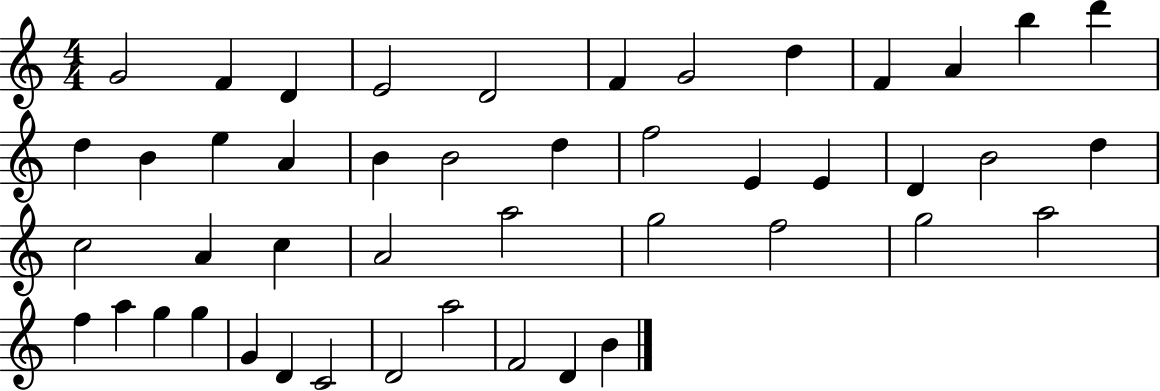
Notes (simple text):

G4/h F4/q D4/q E4/h D4/h F4/q G4/h D5/q F4/q A4/q B5/q D6/q D5/q B4/q E5/q A4/q B4/q B4/h D5/q F5/h E4/q E4/q D4/q B4/h D5/q C5/h A4/q C5/q A4/h A5/h G5/h F5/h G5/h A5/h F5/q A5/q G5/q G5/q G4/q D4/q C4/h D4/h A5/h F4/h D4/q B4/q